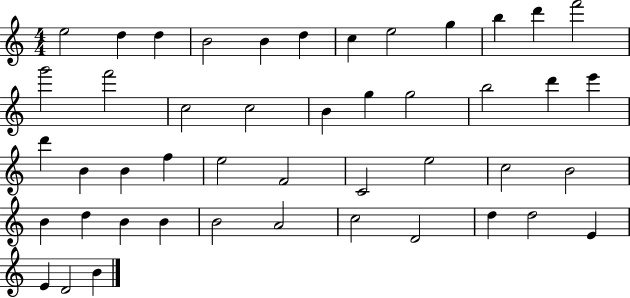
{
  \clef treble
  \numericTimeSignature
  \time 4/4
  \key c \major
  e''2 d''4 d''4 | b'2 b'4 d''4 | c''4 e''2 g''4 | b''4 d'''4 f'''2 | \break g'''2 f'''2 | c''2 c''2 | b'4 g''4 g''2 | b''2 d'''4 e'''4 | \break d'''4 b'4 b'4 f''4 | e''2 f'2 | c'2 e''2 | c''2 b'2 | \break b'4 d''4 b'4 b'4 | b'2 a'2 | c''2 d'2 | d''4 d''2 e'4 | \break e'4 d'2 b'4 | \bar "|."
}